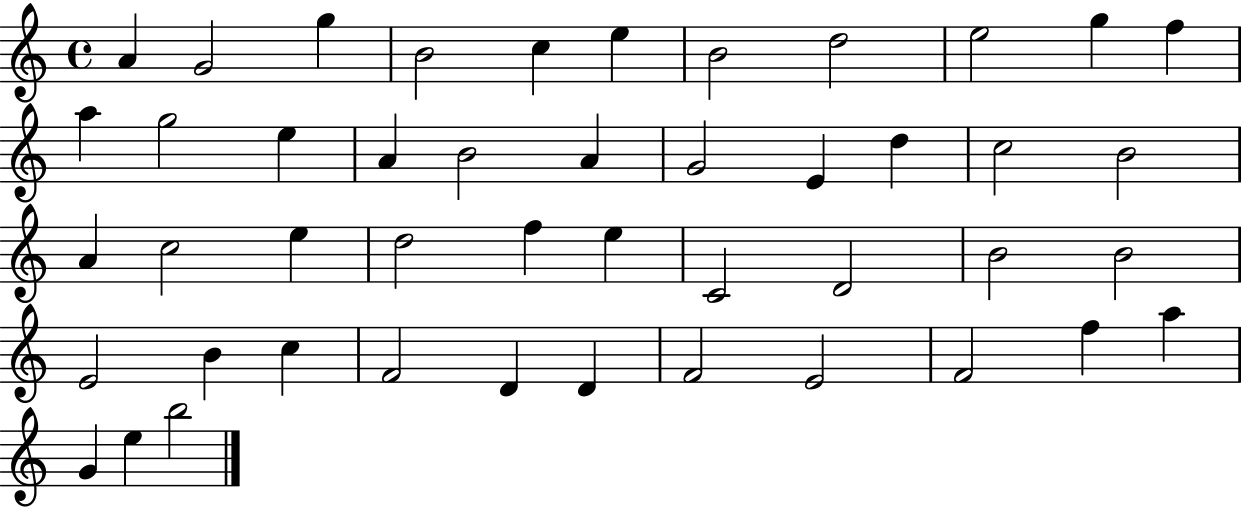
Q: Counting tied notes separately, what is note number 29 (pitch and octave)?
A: C4